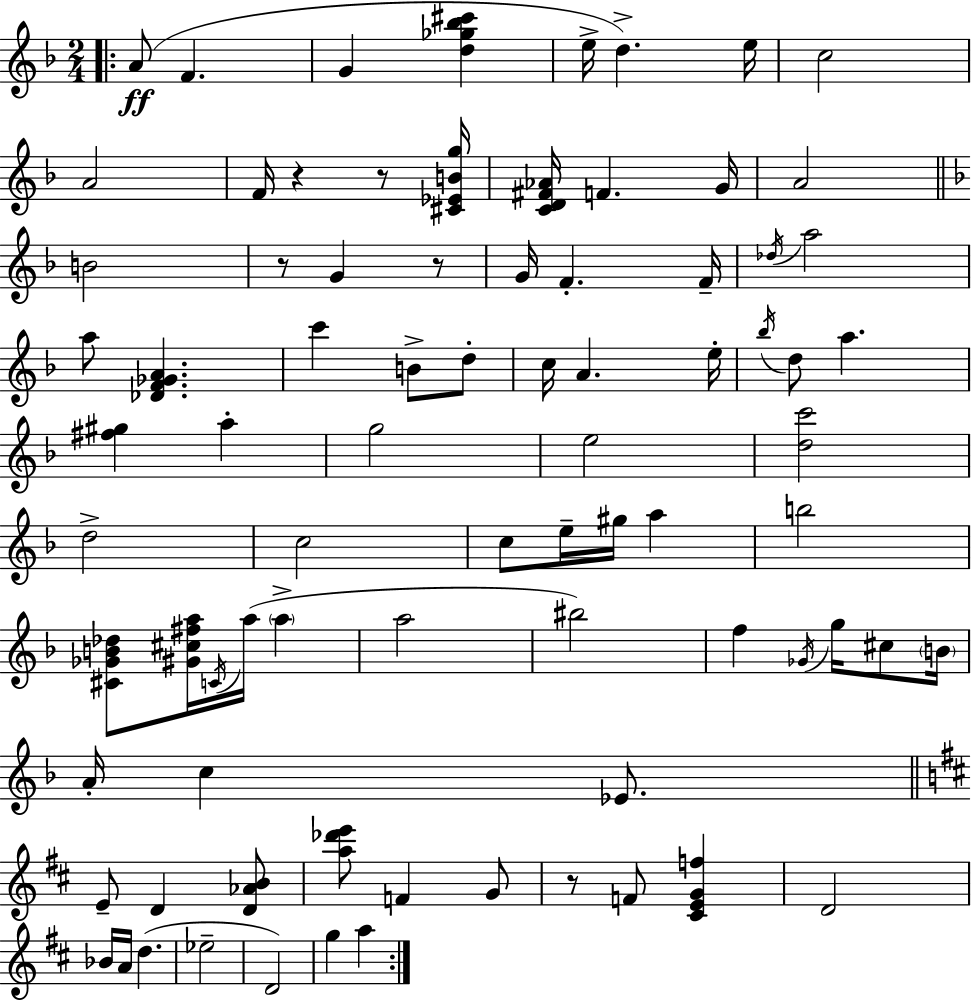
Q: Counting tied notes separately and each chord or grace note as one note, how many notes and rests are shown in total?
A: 81